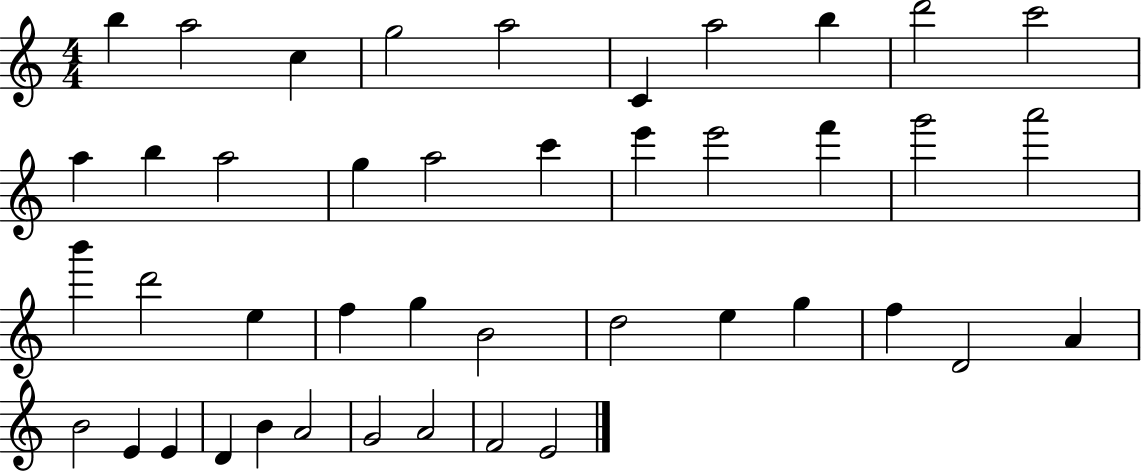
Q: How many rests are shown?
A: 0